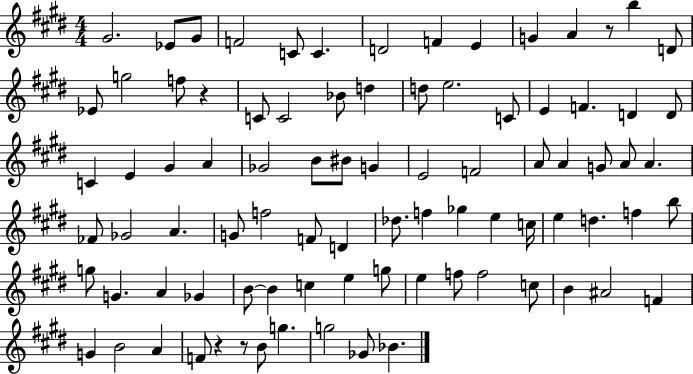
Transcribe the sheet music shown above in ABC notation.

X:1
T:
M:4/4
L:1/8
K:E
G6 _E G | =F4 =C =C3 | =D4 =F2 E2 | =G2 A2 z b2 =D |
_E =g4 =f z2 | =C =C4 _B =d2 | =d e6 =C | E2 =F3 =D2 =D |
=C2 E2 G2 A2 | _G4 B ^B =G2 | E4 =F4 | A A2 =G A A3 |
_F _G4 A3 | =G =f4 =F =D2 | _d3/2 =f2 _g2 e2 =c/2 | e2 =d3 =f2 b |
=g =G3 A2 _G2 | B- B2 =c2 e2 =g | e2 =f =f4 =c | B2 ^A4 =F2 |
=G2 B4 A2 | =F z2 z B =g3 | =g4 _G _B3 |]